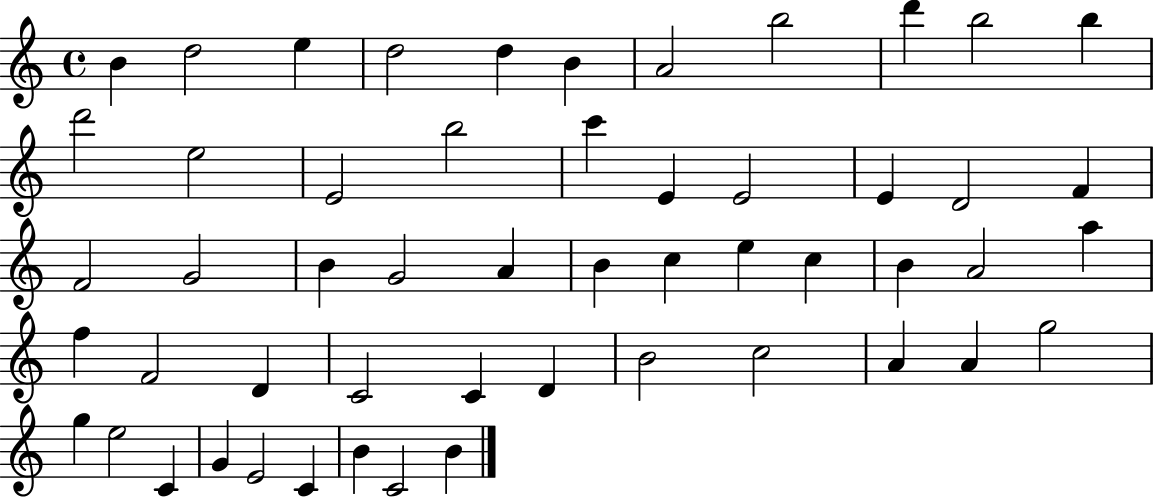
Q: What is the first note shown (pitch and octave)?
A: B4